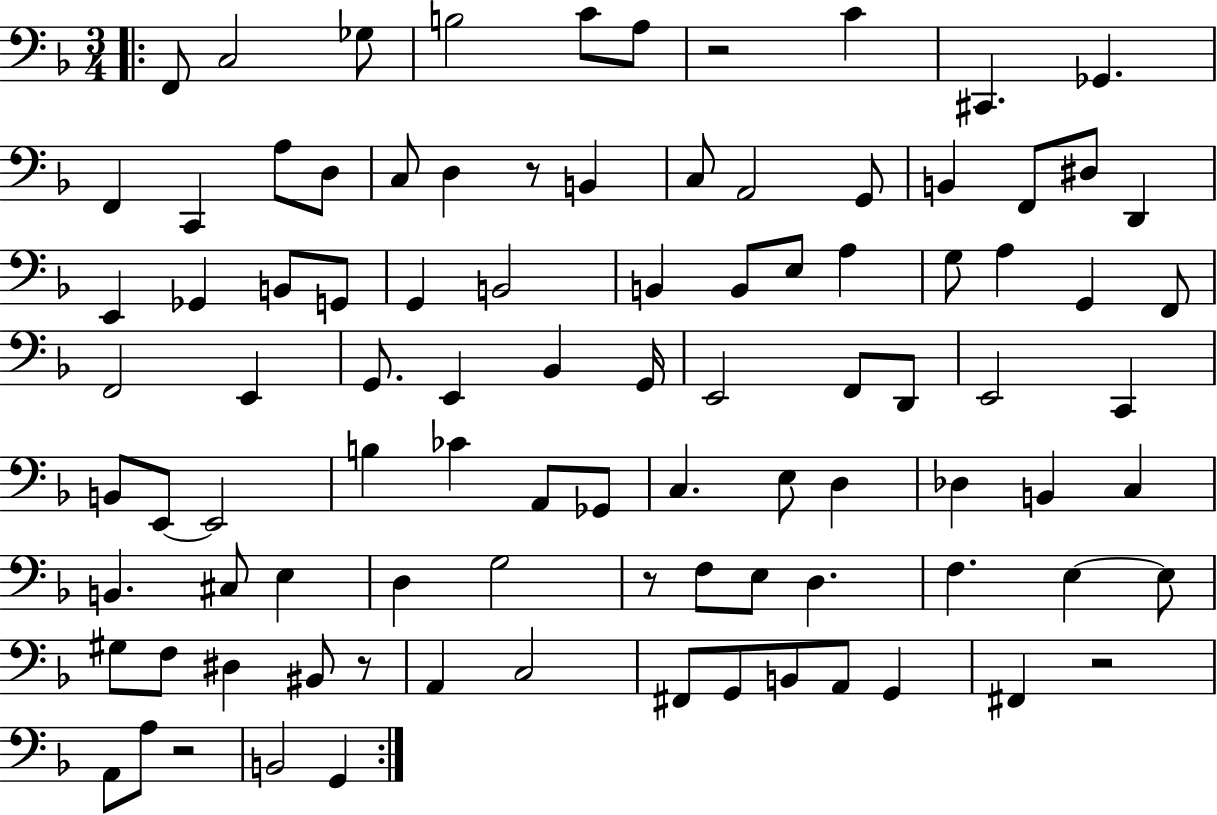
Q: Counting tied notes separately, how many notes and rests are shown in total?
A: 94